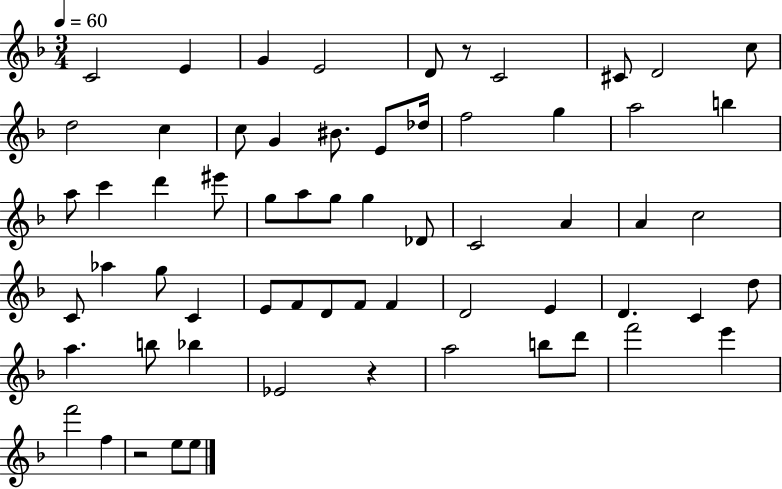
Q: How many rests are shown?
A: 3